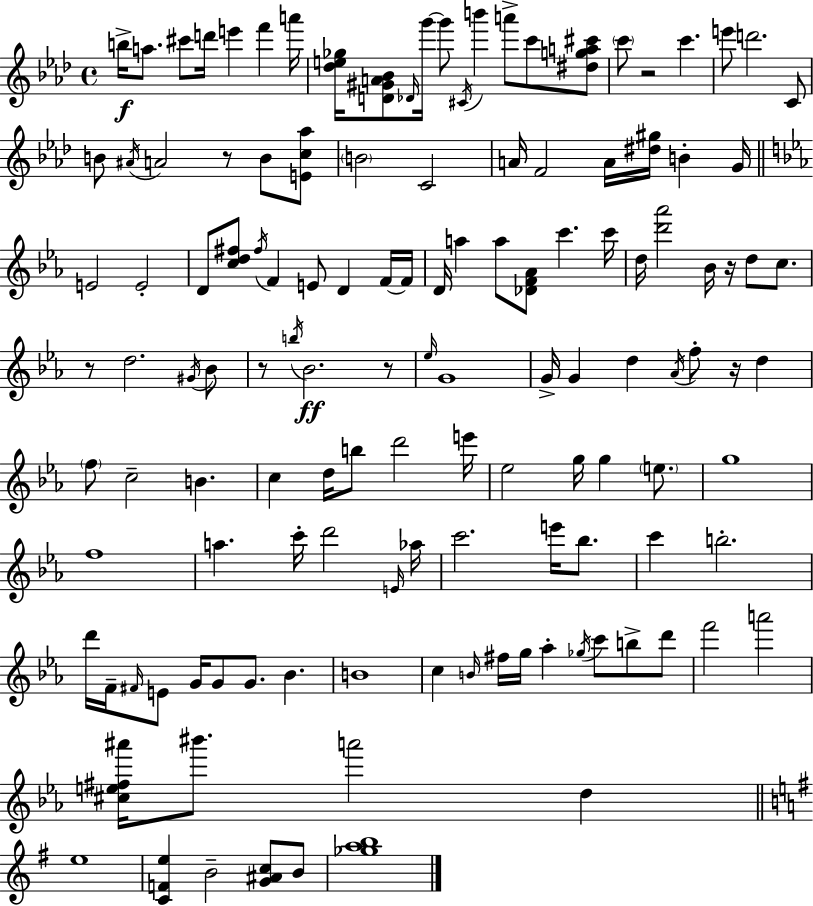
B5/s A5/e. C#6/e D6/s E6/q F6/q A6/s [Db5,E5,Gb5]/s [D4,G#4,A4,Bb4]/e {Db4/s} G6/s G6/e {C#4/s} B6/q A6/e C6/e [D#5,G5,A5,C#6]/e C6/e R/h C6/q. E6/e D6/h. C4/e B4/e {A#4/s} A4/h R/e B4/e [E4,C5,Ab5]/e B4/h C4/h A4/s F4/h A4/s [D#5,G#5]/s B4/q G4/s E4/h E4/h D4/e [C5,D5,F#5]/e {F#5/s} F4/q E4/e D4/q F4/s F4/s D4/s A5/q A5/e [Db4,F4,Ab4]/e C6/q. C6/s D5/s [D6,Ab6]/h Bb4/s R/s D5/e C5/e. R/e D5/h. {G#4/s} Bb4/e R/e {B5/s} Bb4/h. R/e {Eb5/s} G4/w G4/s G4/q D5/q {Ab4/s} F5/e R/s D5/q F5/e C5/h B4/q. C5/q D5/s B5/e D6/h E6/s Eb5/h G5/s G5/q E5/e. G5/w F5/w A5/q. C6/s D6/h {E4/s} Ab5/s C6/h. E6/s Bb5/e. C6/q B5/h. D6/s F4/s {F#4/s} E4/e G4/s G4/e G4/e. Bb4/q. B4/w C5/q {B4/s} F#5/s G5/s Ab5/q {Gb5/s} C6/e B5/e D6/e F6/h A6/h [C#5,E5,F#5,A#6]/s B#6/e. A6/h D5/q E5/w [C4,F4,E5]/q B4/h [G4,A#4,C5]/e B4/e [Gb5,A5,B5]/w